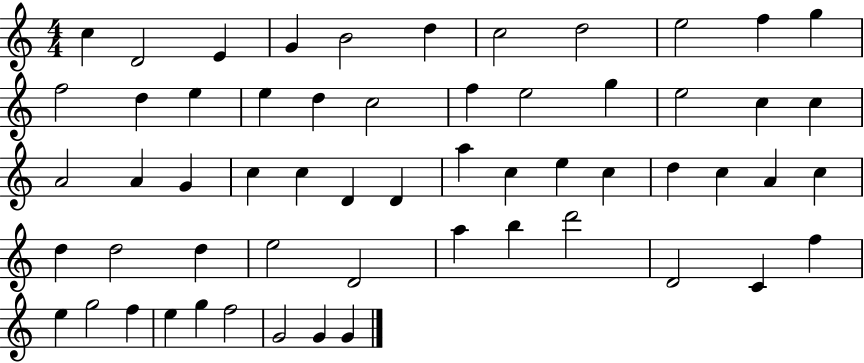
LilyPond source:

{
  \clef treble
  \numericTimeSignature
  \time 4/4
  \key c \major
  c''4 d'2 e'4 | g'4 b'2 d''4 | c''2 d''2 | e''2 f''4 g''4 | \break f''2 d''4 e''4 | e''4 d''4 c''2 | f''4 e''2 g''4 | e''2 c''4 c''4 | \break a'2 a'4 g'4 | c''4 c''4 d'4 d'4 | a''4 c''4 e''4 c''4 | d''4 c''4 a'4 c''4 | \break d''4 d''2 d''4 | e''2 d'2 | a''4 b''4 d'''2 | d'2 c'4 f''4 | \break e''4 g''2 f''4 | e''4 g''4 f''2 | g'2 g'4 g'4 | \bar "|."
}